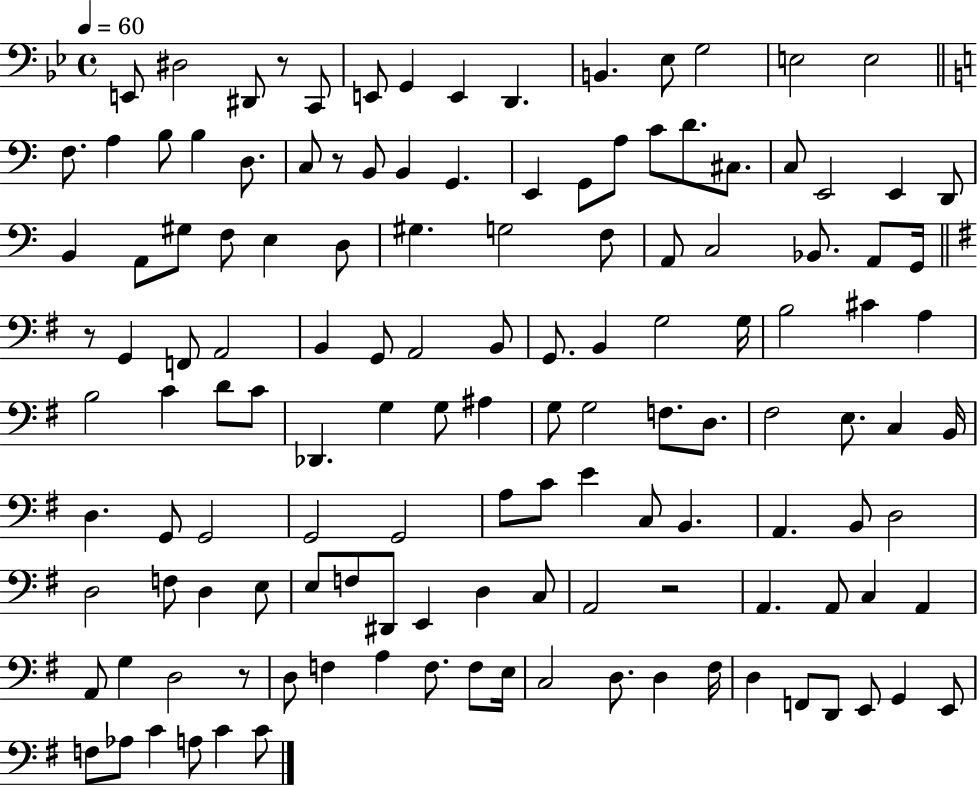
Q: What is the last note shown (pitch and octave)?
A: C4